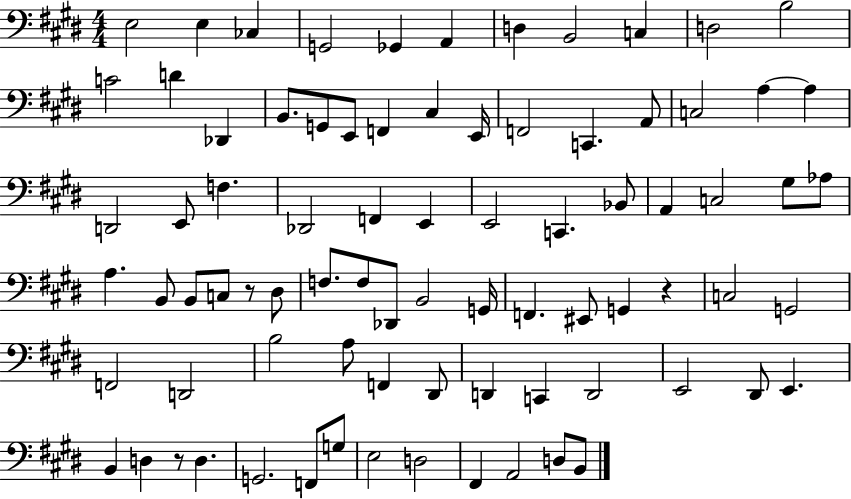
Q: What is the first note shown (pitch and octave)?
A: E3